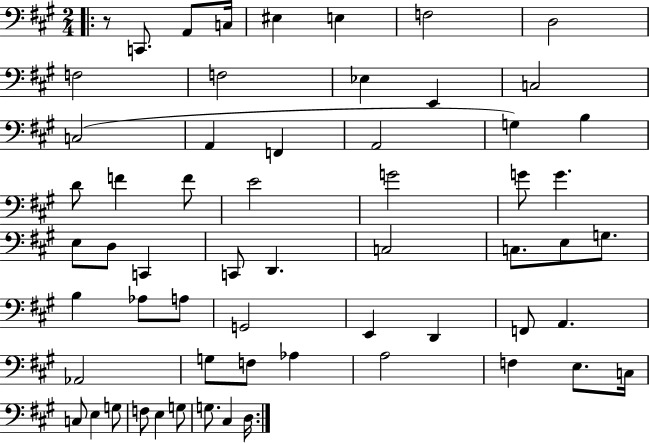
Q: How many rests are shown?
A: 1